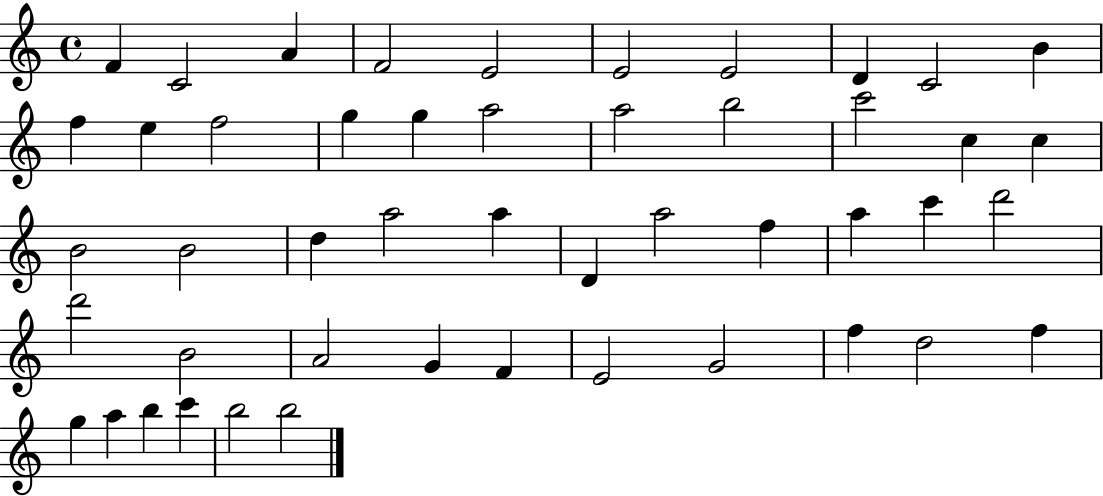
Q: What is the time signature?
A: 4/4